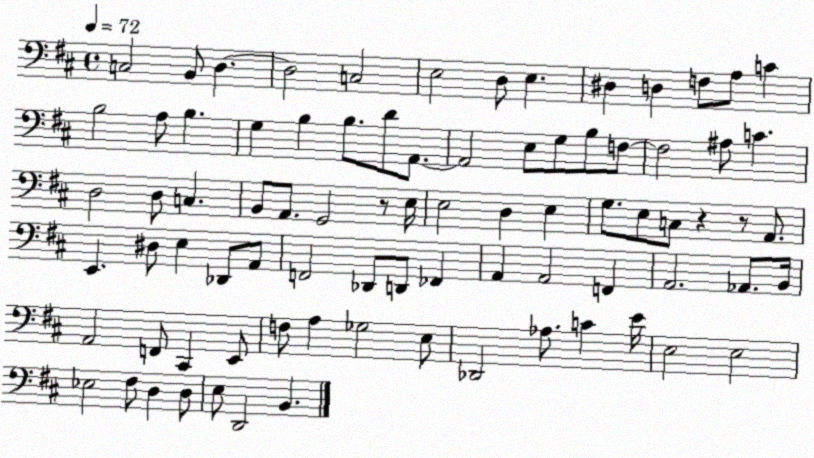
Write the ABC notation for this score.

X:1
T:
M:C
L:1/8
Q:1/4=72
K:D clef=bass
=C,4 B,, D,3- | D,4 =C,4 | E,4 D, E,3 | ^D,2 =D,2 =F, A, =C2 |
B,4 A, B,3 | G,2 B,2 B,3/2 D A,,3/2- | A,,4 E, G, B, =F,- | =F,4 ^A, =C3 |
D,4 D, =C,3 | B,, A,,3/2 G,,4 z E,/2 | E,4 D,2 E,2 | G,3/2 E, =C, z2 z A,,3/2 |
E,,3 ^D, E,2 _D,, A,, | =F,,4 _D,, =D,, _F,,2 | A,,2 A,,4 =F,,2 | A,,6 _A,,3/2 B,,/2 |
A,,4 =F,, C,,2 E,, | =F, A,2 _G,4 E, | _D,,4 _A,3/2 =C2 E/2 | E,4 E,4 |
_E,4 F, D,2 D, | E, D,,4 B,,3 |]